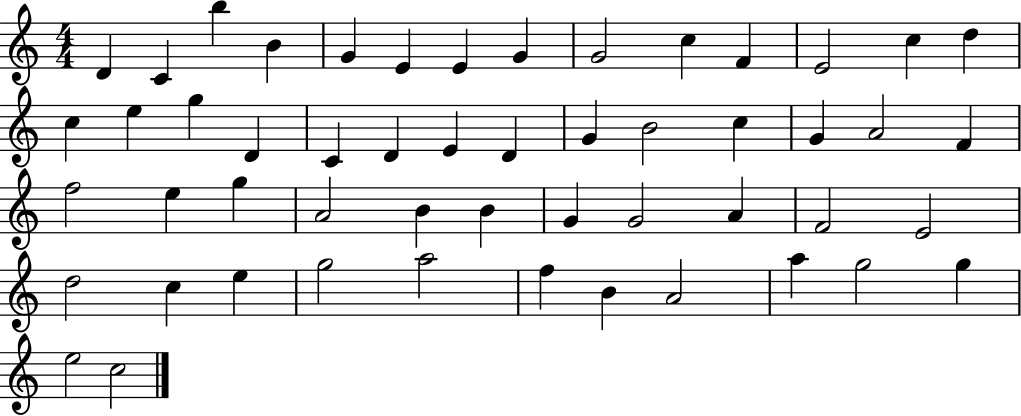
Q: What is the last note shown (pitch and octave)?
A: C5